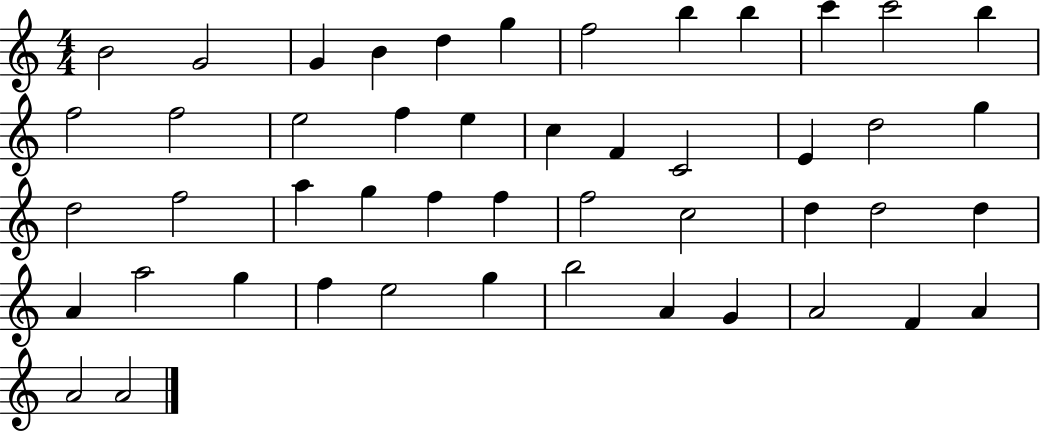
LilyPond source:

{
  \clef treble
  \numericTimeSignature
  \time 4/4
  \key c \major
  b'2 g'2 | g'4 b'4 d''4 g''4 | f''2 b''4 b''4 | c'''4 c'''2 b''4 | \break f''2 f''2 | e''2 f''4 e''4 | c''4 f'4 c'2 | e'4 d''2 g''4 | \break d''2 f''2 | a''4 g''4 f''4 f''4 | f''2 c''2 | d''4 d''2 d''4 | \break a'4 a''2 g''4 | f''4 e''2 g''4 | b''2 a'4 g'4 | a'2 f'4 a'4 | \break a'2 a'2 | \bar "|."
}